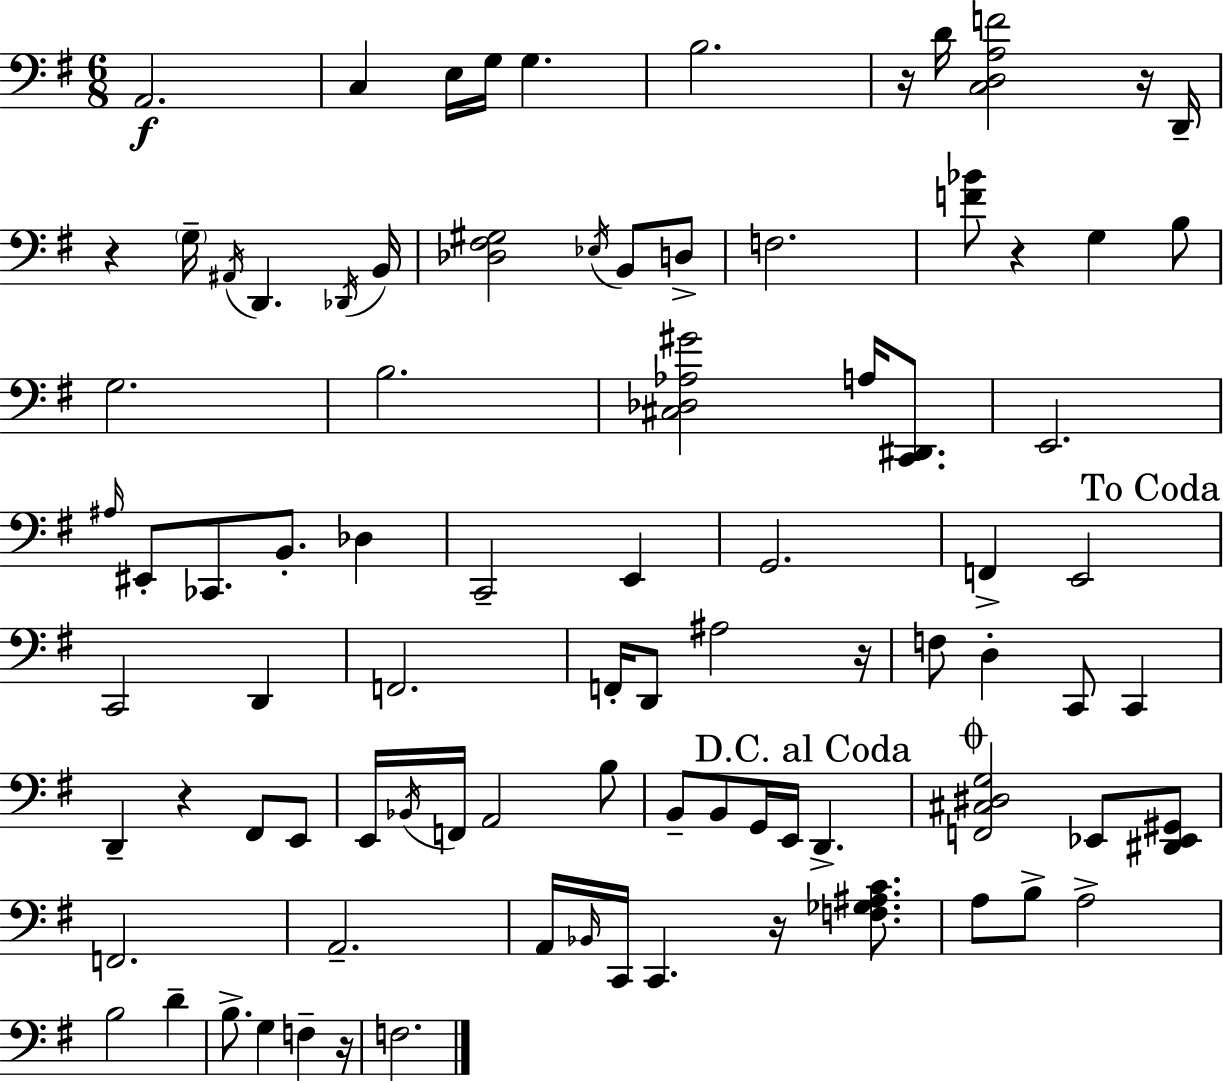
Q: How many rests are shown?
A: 8